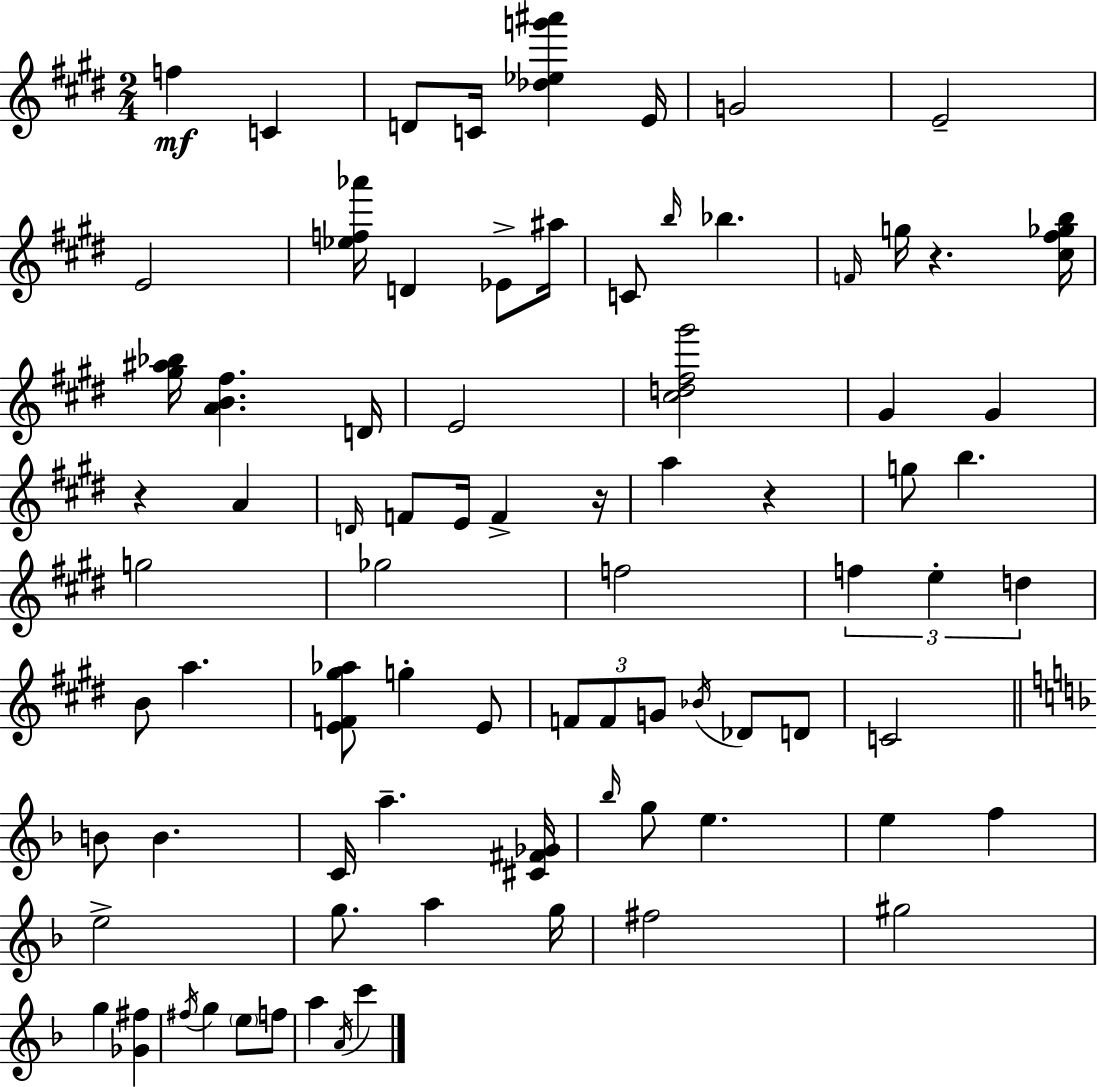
{
  \clef treble
  \numericTimeSignature
  \time 2/4
  \key e \major
  f''4\mf c'4 | d'8 c'16 <des'' ees'' g''' ais'''>4 e'16 | g'2 | e'2-- | \break e'2 | <ees'' f'' aes'''>16 d'4 ees'8-> ais''16 | c'8 \grace { b''16 } bes''4. | \grace { f'16 } g''16 r4. <cis'' fis'' ges'' b''>16 | \break <gis'' ais'' bes''>16 <a' b' fis''>4. d'16 | e'2 | <cis'' d'' fis'' gis'''>2 | gis'4 gis'4 | \break r4 a'4 | \grace { d'16 } f'8 e'16 f'4-> r16 | a''4 r4 | g''8 b''4. | \break g''2 | ges''2 | f''2 | \tuplet 3/2 { f''4 e''4-. d''4 } | \break b'8 a''4. | <e' f' gis'' aes''>8 g''4-. e'8 | \tuplet 3/2 { f'8 f'8 g'8 } \acciaccatura { bes'16 } des'8 d'8 | c'2 | \break \bar "||" \break \key f \major b'8 b'4. | c'16 a''4.-- <cis' fis' ges'>16 | \grace { bes''16 } g''8 e''4. | e''4 f''4 | \break e''2-> | g''8. a''4 g''16 | fis''2 | gis''2 | \break g''4 <ges' fis''>4 | \acciaccatura { fis''16 } g''4 \parenthesize e''8 f''8 | a''4 \acciaccatura { a'16 } c'''4 | \bar "|."
}